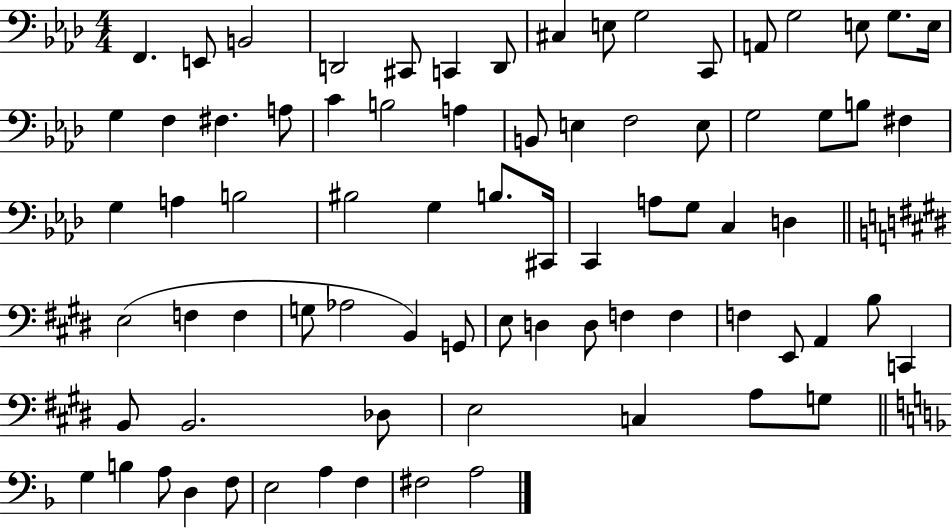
X:1
T:
M:4/4
L:1/8
K:Ab clef=bass
F,,3 =E,, =B,,4 | =D,,4 ^C,, =C,,2 =D,, | ^C,2 =E, G,4 =C,, | =A,, G,4 =E, G,3/2 =E,/2 |
G,2 F,2 ^F,3 =A, | C2 =B,4 =A,2 | =B,, =E,2 F,4 =E, | G,4 G, =B, ^F,2 |
G,2 =A,2 =B,4 | ^B,4 G,2 =B,3/2 ^C,,/2 | C,,2 =A, G, C,2 =D,2 ||
K:E clef=bass
(E,4 =F,2 =F,2 | =G, _A,4 B,,2) =G,, | E, =D,2 =D, =F,2 =F,2 | =F,2 E,, A,,2 B, =C,,2 |
B,, B,,6 _D, | E,4 =C,2 A, =G, ||
K:F clef=bass
G,2 =B,2 A, D,2 F, | E,4 A,2 F,2 | ^F,4 A,4 |]